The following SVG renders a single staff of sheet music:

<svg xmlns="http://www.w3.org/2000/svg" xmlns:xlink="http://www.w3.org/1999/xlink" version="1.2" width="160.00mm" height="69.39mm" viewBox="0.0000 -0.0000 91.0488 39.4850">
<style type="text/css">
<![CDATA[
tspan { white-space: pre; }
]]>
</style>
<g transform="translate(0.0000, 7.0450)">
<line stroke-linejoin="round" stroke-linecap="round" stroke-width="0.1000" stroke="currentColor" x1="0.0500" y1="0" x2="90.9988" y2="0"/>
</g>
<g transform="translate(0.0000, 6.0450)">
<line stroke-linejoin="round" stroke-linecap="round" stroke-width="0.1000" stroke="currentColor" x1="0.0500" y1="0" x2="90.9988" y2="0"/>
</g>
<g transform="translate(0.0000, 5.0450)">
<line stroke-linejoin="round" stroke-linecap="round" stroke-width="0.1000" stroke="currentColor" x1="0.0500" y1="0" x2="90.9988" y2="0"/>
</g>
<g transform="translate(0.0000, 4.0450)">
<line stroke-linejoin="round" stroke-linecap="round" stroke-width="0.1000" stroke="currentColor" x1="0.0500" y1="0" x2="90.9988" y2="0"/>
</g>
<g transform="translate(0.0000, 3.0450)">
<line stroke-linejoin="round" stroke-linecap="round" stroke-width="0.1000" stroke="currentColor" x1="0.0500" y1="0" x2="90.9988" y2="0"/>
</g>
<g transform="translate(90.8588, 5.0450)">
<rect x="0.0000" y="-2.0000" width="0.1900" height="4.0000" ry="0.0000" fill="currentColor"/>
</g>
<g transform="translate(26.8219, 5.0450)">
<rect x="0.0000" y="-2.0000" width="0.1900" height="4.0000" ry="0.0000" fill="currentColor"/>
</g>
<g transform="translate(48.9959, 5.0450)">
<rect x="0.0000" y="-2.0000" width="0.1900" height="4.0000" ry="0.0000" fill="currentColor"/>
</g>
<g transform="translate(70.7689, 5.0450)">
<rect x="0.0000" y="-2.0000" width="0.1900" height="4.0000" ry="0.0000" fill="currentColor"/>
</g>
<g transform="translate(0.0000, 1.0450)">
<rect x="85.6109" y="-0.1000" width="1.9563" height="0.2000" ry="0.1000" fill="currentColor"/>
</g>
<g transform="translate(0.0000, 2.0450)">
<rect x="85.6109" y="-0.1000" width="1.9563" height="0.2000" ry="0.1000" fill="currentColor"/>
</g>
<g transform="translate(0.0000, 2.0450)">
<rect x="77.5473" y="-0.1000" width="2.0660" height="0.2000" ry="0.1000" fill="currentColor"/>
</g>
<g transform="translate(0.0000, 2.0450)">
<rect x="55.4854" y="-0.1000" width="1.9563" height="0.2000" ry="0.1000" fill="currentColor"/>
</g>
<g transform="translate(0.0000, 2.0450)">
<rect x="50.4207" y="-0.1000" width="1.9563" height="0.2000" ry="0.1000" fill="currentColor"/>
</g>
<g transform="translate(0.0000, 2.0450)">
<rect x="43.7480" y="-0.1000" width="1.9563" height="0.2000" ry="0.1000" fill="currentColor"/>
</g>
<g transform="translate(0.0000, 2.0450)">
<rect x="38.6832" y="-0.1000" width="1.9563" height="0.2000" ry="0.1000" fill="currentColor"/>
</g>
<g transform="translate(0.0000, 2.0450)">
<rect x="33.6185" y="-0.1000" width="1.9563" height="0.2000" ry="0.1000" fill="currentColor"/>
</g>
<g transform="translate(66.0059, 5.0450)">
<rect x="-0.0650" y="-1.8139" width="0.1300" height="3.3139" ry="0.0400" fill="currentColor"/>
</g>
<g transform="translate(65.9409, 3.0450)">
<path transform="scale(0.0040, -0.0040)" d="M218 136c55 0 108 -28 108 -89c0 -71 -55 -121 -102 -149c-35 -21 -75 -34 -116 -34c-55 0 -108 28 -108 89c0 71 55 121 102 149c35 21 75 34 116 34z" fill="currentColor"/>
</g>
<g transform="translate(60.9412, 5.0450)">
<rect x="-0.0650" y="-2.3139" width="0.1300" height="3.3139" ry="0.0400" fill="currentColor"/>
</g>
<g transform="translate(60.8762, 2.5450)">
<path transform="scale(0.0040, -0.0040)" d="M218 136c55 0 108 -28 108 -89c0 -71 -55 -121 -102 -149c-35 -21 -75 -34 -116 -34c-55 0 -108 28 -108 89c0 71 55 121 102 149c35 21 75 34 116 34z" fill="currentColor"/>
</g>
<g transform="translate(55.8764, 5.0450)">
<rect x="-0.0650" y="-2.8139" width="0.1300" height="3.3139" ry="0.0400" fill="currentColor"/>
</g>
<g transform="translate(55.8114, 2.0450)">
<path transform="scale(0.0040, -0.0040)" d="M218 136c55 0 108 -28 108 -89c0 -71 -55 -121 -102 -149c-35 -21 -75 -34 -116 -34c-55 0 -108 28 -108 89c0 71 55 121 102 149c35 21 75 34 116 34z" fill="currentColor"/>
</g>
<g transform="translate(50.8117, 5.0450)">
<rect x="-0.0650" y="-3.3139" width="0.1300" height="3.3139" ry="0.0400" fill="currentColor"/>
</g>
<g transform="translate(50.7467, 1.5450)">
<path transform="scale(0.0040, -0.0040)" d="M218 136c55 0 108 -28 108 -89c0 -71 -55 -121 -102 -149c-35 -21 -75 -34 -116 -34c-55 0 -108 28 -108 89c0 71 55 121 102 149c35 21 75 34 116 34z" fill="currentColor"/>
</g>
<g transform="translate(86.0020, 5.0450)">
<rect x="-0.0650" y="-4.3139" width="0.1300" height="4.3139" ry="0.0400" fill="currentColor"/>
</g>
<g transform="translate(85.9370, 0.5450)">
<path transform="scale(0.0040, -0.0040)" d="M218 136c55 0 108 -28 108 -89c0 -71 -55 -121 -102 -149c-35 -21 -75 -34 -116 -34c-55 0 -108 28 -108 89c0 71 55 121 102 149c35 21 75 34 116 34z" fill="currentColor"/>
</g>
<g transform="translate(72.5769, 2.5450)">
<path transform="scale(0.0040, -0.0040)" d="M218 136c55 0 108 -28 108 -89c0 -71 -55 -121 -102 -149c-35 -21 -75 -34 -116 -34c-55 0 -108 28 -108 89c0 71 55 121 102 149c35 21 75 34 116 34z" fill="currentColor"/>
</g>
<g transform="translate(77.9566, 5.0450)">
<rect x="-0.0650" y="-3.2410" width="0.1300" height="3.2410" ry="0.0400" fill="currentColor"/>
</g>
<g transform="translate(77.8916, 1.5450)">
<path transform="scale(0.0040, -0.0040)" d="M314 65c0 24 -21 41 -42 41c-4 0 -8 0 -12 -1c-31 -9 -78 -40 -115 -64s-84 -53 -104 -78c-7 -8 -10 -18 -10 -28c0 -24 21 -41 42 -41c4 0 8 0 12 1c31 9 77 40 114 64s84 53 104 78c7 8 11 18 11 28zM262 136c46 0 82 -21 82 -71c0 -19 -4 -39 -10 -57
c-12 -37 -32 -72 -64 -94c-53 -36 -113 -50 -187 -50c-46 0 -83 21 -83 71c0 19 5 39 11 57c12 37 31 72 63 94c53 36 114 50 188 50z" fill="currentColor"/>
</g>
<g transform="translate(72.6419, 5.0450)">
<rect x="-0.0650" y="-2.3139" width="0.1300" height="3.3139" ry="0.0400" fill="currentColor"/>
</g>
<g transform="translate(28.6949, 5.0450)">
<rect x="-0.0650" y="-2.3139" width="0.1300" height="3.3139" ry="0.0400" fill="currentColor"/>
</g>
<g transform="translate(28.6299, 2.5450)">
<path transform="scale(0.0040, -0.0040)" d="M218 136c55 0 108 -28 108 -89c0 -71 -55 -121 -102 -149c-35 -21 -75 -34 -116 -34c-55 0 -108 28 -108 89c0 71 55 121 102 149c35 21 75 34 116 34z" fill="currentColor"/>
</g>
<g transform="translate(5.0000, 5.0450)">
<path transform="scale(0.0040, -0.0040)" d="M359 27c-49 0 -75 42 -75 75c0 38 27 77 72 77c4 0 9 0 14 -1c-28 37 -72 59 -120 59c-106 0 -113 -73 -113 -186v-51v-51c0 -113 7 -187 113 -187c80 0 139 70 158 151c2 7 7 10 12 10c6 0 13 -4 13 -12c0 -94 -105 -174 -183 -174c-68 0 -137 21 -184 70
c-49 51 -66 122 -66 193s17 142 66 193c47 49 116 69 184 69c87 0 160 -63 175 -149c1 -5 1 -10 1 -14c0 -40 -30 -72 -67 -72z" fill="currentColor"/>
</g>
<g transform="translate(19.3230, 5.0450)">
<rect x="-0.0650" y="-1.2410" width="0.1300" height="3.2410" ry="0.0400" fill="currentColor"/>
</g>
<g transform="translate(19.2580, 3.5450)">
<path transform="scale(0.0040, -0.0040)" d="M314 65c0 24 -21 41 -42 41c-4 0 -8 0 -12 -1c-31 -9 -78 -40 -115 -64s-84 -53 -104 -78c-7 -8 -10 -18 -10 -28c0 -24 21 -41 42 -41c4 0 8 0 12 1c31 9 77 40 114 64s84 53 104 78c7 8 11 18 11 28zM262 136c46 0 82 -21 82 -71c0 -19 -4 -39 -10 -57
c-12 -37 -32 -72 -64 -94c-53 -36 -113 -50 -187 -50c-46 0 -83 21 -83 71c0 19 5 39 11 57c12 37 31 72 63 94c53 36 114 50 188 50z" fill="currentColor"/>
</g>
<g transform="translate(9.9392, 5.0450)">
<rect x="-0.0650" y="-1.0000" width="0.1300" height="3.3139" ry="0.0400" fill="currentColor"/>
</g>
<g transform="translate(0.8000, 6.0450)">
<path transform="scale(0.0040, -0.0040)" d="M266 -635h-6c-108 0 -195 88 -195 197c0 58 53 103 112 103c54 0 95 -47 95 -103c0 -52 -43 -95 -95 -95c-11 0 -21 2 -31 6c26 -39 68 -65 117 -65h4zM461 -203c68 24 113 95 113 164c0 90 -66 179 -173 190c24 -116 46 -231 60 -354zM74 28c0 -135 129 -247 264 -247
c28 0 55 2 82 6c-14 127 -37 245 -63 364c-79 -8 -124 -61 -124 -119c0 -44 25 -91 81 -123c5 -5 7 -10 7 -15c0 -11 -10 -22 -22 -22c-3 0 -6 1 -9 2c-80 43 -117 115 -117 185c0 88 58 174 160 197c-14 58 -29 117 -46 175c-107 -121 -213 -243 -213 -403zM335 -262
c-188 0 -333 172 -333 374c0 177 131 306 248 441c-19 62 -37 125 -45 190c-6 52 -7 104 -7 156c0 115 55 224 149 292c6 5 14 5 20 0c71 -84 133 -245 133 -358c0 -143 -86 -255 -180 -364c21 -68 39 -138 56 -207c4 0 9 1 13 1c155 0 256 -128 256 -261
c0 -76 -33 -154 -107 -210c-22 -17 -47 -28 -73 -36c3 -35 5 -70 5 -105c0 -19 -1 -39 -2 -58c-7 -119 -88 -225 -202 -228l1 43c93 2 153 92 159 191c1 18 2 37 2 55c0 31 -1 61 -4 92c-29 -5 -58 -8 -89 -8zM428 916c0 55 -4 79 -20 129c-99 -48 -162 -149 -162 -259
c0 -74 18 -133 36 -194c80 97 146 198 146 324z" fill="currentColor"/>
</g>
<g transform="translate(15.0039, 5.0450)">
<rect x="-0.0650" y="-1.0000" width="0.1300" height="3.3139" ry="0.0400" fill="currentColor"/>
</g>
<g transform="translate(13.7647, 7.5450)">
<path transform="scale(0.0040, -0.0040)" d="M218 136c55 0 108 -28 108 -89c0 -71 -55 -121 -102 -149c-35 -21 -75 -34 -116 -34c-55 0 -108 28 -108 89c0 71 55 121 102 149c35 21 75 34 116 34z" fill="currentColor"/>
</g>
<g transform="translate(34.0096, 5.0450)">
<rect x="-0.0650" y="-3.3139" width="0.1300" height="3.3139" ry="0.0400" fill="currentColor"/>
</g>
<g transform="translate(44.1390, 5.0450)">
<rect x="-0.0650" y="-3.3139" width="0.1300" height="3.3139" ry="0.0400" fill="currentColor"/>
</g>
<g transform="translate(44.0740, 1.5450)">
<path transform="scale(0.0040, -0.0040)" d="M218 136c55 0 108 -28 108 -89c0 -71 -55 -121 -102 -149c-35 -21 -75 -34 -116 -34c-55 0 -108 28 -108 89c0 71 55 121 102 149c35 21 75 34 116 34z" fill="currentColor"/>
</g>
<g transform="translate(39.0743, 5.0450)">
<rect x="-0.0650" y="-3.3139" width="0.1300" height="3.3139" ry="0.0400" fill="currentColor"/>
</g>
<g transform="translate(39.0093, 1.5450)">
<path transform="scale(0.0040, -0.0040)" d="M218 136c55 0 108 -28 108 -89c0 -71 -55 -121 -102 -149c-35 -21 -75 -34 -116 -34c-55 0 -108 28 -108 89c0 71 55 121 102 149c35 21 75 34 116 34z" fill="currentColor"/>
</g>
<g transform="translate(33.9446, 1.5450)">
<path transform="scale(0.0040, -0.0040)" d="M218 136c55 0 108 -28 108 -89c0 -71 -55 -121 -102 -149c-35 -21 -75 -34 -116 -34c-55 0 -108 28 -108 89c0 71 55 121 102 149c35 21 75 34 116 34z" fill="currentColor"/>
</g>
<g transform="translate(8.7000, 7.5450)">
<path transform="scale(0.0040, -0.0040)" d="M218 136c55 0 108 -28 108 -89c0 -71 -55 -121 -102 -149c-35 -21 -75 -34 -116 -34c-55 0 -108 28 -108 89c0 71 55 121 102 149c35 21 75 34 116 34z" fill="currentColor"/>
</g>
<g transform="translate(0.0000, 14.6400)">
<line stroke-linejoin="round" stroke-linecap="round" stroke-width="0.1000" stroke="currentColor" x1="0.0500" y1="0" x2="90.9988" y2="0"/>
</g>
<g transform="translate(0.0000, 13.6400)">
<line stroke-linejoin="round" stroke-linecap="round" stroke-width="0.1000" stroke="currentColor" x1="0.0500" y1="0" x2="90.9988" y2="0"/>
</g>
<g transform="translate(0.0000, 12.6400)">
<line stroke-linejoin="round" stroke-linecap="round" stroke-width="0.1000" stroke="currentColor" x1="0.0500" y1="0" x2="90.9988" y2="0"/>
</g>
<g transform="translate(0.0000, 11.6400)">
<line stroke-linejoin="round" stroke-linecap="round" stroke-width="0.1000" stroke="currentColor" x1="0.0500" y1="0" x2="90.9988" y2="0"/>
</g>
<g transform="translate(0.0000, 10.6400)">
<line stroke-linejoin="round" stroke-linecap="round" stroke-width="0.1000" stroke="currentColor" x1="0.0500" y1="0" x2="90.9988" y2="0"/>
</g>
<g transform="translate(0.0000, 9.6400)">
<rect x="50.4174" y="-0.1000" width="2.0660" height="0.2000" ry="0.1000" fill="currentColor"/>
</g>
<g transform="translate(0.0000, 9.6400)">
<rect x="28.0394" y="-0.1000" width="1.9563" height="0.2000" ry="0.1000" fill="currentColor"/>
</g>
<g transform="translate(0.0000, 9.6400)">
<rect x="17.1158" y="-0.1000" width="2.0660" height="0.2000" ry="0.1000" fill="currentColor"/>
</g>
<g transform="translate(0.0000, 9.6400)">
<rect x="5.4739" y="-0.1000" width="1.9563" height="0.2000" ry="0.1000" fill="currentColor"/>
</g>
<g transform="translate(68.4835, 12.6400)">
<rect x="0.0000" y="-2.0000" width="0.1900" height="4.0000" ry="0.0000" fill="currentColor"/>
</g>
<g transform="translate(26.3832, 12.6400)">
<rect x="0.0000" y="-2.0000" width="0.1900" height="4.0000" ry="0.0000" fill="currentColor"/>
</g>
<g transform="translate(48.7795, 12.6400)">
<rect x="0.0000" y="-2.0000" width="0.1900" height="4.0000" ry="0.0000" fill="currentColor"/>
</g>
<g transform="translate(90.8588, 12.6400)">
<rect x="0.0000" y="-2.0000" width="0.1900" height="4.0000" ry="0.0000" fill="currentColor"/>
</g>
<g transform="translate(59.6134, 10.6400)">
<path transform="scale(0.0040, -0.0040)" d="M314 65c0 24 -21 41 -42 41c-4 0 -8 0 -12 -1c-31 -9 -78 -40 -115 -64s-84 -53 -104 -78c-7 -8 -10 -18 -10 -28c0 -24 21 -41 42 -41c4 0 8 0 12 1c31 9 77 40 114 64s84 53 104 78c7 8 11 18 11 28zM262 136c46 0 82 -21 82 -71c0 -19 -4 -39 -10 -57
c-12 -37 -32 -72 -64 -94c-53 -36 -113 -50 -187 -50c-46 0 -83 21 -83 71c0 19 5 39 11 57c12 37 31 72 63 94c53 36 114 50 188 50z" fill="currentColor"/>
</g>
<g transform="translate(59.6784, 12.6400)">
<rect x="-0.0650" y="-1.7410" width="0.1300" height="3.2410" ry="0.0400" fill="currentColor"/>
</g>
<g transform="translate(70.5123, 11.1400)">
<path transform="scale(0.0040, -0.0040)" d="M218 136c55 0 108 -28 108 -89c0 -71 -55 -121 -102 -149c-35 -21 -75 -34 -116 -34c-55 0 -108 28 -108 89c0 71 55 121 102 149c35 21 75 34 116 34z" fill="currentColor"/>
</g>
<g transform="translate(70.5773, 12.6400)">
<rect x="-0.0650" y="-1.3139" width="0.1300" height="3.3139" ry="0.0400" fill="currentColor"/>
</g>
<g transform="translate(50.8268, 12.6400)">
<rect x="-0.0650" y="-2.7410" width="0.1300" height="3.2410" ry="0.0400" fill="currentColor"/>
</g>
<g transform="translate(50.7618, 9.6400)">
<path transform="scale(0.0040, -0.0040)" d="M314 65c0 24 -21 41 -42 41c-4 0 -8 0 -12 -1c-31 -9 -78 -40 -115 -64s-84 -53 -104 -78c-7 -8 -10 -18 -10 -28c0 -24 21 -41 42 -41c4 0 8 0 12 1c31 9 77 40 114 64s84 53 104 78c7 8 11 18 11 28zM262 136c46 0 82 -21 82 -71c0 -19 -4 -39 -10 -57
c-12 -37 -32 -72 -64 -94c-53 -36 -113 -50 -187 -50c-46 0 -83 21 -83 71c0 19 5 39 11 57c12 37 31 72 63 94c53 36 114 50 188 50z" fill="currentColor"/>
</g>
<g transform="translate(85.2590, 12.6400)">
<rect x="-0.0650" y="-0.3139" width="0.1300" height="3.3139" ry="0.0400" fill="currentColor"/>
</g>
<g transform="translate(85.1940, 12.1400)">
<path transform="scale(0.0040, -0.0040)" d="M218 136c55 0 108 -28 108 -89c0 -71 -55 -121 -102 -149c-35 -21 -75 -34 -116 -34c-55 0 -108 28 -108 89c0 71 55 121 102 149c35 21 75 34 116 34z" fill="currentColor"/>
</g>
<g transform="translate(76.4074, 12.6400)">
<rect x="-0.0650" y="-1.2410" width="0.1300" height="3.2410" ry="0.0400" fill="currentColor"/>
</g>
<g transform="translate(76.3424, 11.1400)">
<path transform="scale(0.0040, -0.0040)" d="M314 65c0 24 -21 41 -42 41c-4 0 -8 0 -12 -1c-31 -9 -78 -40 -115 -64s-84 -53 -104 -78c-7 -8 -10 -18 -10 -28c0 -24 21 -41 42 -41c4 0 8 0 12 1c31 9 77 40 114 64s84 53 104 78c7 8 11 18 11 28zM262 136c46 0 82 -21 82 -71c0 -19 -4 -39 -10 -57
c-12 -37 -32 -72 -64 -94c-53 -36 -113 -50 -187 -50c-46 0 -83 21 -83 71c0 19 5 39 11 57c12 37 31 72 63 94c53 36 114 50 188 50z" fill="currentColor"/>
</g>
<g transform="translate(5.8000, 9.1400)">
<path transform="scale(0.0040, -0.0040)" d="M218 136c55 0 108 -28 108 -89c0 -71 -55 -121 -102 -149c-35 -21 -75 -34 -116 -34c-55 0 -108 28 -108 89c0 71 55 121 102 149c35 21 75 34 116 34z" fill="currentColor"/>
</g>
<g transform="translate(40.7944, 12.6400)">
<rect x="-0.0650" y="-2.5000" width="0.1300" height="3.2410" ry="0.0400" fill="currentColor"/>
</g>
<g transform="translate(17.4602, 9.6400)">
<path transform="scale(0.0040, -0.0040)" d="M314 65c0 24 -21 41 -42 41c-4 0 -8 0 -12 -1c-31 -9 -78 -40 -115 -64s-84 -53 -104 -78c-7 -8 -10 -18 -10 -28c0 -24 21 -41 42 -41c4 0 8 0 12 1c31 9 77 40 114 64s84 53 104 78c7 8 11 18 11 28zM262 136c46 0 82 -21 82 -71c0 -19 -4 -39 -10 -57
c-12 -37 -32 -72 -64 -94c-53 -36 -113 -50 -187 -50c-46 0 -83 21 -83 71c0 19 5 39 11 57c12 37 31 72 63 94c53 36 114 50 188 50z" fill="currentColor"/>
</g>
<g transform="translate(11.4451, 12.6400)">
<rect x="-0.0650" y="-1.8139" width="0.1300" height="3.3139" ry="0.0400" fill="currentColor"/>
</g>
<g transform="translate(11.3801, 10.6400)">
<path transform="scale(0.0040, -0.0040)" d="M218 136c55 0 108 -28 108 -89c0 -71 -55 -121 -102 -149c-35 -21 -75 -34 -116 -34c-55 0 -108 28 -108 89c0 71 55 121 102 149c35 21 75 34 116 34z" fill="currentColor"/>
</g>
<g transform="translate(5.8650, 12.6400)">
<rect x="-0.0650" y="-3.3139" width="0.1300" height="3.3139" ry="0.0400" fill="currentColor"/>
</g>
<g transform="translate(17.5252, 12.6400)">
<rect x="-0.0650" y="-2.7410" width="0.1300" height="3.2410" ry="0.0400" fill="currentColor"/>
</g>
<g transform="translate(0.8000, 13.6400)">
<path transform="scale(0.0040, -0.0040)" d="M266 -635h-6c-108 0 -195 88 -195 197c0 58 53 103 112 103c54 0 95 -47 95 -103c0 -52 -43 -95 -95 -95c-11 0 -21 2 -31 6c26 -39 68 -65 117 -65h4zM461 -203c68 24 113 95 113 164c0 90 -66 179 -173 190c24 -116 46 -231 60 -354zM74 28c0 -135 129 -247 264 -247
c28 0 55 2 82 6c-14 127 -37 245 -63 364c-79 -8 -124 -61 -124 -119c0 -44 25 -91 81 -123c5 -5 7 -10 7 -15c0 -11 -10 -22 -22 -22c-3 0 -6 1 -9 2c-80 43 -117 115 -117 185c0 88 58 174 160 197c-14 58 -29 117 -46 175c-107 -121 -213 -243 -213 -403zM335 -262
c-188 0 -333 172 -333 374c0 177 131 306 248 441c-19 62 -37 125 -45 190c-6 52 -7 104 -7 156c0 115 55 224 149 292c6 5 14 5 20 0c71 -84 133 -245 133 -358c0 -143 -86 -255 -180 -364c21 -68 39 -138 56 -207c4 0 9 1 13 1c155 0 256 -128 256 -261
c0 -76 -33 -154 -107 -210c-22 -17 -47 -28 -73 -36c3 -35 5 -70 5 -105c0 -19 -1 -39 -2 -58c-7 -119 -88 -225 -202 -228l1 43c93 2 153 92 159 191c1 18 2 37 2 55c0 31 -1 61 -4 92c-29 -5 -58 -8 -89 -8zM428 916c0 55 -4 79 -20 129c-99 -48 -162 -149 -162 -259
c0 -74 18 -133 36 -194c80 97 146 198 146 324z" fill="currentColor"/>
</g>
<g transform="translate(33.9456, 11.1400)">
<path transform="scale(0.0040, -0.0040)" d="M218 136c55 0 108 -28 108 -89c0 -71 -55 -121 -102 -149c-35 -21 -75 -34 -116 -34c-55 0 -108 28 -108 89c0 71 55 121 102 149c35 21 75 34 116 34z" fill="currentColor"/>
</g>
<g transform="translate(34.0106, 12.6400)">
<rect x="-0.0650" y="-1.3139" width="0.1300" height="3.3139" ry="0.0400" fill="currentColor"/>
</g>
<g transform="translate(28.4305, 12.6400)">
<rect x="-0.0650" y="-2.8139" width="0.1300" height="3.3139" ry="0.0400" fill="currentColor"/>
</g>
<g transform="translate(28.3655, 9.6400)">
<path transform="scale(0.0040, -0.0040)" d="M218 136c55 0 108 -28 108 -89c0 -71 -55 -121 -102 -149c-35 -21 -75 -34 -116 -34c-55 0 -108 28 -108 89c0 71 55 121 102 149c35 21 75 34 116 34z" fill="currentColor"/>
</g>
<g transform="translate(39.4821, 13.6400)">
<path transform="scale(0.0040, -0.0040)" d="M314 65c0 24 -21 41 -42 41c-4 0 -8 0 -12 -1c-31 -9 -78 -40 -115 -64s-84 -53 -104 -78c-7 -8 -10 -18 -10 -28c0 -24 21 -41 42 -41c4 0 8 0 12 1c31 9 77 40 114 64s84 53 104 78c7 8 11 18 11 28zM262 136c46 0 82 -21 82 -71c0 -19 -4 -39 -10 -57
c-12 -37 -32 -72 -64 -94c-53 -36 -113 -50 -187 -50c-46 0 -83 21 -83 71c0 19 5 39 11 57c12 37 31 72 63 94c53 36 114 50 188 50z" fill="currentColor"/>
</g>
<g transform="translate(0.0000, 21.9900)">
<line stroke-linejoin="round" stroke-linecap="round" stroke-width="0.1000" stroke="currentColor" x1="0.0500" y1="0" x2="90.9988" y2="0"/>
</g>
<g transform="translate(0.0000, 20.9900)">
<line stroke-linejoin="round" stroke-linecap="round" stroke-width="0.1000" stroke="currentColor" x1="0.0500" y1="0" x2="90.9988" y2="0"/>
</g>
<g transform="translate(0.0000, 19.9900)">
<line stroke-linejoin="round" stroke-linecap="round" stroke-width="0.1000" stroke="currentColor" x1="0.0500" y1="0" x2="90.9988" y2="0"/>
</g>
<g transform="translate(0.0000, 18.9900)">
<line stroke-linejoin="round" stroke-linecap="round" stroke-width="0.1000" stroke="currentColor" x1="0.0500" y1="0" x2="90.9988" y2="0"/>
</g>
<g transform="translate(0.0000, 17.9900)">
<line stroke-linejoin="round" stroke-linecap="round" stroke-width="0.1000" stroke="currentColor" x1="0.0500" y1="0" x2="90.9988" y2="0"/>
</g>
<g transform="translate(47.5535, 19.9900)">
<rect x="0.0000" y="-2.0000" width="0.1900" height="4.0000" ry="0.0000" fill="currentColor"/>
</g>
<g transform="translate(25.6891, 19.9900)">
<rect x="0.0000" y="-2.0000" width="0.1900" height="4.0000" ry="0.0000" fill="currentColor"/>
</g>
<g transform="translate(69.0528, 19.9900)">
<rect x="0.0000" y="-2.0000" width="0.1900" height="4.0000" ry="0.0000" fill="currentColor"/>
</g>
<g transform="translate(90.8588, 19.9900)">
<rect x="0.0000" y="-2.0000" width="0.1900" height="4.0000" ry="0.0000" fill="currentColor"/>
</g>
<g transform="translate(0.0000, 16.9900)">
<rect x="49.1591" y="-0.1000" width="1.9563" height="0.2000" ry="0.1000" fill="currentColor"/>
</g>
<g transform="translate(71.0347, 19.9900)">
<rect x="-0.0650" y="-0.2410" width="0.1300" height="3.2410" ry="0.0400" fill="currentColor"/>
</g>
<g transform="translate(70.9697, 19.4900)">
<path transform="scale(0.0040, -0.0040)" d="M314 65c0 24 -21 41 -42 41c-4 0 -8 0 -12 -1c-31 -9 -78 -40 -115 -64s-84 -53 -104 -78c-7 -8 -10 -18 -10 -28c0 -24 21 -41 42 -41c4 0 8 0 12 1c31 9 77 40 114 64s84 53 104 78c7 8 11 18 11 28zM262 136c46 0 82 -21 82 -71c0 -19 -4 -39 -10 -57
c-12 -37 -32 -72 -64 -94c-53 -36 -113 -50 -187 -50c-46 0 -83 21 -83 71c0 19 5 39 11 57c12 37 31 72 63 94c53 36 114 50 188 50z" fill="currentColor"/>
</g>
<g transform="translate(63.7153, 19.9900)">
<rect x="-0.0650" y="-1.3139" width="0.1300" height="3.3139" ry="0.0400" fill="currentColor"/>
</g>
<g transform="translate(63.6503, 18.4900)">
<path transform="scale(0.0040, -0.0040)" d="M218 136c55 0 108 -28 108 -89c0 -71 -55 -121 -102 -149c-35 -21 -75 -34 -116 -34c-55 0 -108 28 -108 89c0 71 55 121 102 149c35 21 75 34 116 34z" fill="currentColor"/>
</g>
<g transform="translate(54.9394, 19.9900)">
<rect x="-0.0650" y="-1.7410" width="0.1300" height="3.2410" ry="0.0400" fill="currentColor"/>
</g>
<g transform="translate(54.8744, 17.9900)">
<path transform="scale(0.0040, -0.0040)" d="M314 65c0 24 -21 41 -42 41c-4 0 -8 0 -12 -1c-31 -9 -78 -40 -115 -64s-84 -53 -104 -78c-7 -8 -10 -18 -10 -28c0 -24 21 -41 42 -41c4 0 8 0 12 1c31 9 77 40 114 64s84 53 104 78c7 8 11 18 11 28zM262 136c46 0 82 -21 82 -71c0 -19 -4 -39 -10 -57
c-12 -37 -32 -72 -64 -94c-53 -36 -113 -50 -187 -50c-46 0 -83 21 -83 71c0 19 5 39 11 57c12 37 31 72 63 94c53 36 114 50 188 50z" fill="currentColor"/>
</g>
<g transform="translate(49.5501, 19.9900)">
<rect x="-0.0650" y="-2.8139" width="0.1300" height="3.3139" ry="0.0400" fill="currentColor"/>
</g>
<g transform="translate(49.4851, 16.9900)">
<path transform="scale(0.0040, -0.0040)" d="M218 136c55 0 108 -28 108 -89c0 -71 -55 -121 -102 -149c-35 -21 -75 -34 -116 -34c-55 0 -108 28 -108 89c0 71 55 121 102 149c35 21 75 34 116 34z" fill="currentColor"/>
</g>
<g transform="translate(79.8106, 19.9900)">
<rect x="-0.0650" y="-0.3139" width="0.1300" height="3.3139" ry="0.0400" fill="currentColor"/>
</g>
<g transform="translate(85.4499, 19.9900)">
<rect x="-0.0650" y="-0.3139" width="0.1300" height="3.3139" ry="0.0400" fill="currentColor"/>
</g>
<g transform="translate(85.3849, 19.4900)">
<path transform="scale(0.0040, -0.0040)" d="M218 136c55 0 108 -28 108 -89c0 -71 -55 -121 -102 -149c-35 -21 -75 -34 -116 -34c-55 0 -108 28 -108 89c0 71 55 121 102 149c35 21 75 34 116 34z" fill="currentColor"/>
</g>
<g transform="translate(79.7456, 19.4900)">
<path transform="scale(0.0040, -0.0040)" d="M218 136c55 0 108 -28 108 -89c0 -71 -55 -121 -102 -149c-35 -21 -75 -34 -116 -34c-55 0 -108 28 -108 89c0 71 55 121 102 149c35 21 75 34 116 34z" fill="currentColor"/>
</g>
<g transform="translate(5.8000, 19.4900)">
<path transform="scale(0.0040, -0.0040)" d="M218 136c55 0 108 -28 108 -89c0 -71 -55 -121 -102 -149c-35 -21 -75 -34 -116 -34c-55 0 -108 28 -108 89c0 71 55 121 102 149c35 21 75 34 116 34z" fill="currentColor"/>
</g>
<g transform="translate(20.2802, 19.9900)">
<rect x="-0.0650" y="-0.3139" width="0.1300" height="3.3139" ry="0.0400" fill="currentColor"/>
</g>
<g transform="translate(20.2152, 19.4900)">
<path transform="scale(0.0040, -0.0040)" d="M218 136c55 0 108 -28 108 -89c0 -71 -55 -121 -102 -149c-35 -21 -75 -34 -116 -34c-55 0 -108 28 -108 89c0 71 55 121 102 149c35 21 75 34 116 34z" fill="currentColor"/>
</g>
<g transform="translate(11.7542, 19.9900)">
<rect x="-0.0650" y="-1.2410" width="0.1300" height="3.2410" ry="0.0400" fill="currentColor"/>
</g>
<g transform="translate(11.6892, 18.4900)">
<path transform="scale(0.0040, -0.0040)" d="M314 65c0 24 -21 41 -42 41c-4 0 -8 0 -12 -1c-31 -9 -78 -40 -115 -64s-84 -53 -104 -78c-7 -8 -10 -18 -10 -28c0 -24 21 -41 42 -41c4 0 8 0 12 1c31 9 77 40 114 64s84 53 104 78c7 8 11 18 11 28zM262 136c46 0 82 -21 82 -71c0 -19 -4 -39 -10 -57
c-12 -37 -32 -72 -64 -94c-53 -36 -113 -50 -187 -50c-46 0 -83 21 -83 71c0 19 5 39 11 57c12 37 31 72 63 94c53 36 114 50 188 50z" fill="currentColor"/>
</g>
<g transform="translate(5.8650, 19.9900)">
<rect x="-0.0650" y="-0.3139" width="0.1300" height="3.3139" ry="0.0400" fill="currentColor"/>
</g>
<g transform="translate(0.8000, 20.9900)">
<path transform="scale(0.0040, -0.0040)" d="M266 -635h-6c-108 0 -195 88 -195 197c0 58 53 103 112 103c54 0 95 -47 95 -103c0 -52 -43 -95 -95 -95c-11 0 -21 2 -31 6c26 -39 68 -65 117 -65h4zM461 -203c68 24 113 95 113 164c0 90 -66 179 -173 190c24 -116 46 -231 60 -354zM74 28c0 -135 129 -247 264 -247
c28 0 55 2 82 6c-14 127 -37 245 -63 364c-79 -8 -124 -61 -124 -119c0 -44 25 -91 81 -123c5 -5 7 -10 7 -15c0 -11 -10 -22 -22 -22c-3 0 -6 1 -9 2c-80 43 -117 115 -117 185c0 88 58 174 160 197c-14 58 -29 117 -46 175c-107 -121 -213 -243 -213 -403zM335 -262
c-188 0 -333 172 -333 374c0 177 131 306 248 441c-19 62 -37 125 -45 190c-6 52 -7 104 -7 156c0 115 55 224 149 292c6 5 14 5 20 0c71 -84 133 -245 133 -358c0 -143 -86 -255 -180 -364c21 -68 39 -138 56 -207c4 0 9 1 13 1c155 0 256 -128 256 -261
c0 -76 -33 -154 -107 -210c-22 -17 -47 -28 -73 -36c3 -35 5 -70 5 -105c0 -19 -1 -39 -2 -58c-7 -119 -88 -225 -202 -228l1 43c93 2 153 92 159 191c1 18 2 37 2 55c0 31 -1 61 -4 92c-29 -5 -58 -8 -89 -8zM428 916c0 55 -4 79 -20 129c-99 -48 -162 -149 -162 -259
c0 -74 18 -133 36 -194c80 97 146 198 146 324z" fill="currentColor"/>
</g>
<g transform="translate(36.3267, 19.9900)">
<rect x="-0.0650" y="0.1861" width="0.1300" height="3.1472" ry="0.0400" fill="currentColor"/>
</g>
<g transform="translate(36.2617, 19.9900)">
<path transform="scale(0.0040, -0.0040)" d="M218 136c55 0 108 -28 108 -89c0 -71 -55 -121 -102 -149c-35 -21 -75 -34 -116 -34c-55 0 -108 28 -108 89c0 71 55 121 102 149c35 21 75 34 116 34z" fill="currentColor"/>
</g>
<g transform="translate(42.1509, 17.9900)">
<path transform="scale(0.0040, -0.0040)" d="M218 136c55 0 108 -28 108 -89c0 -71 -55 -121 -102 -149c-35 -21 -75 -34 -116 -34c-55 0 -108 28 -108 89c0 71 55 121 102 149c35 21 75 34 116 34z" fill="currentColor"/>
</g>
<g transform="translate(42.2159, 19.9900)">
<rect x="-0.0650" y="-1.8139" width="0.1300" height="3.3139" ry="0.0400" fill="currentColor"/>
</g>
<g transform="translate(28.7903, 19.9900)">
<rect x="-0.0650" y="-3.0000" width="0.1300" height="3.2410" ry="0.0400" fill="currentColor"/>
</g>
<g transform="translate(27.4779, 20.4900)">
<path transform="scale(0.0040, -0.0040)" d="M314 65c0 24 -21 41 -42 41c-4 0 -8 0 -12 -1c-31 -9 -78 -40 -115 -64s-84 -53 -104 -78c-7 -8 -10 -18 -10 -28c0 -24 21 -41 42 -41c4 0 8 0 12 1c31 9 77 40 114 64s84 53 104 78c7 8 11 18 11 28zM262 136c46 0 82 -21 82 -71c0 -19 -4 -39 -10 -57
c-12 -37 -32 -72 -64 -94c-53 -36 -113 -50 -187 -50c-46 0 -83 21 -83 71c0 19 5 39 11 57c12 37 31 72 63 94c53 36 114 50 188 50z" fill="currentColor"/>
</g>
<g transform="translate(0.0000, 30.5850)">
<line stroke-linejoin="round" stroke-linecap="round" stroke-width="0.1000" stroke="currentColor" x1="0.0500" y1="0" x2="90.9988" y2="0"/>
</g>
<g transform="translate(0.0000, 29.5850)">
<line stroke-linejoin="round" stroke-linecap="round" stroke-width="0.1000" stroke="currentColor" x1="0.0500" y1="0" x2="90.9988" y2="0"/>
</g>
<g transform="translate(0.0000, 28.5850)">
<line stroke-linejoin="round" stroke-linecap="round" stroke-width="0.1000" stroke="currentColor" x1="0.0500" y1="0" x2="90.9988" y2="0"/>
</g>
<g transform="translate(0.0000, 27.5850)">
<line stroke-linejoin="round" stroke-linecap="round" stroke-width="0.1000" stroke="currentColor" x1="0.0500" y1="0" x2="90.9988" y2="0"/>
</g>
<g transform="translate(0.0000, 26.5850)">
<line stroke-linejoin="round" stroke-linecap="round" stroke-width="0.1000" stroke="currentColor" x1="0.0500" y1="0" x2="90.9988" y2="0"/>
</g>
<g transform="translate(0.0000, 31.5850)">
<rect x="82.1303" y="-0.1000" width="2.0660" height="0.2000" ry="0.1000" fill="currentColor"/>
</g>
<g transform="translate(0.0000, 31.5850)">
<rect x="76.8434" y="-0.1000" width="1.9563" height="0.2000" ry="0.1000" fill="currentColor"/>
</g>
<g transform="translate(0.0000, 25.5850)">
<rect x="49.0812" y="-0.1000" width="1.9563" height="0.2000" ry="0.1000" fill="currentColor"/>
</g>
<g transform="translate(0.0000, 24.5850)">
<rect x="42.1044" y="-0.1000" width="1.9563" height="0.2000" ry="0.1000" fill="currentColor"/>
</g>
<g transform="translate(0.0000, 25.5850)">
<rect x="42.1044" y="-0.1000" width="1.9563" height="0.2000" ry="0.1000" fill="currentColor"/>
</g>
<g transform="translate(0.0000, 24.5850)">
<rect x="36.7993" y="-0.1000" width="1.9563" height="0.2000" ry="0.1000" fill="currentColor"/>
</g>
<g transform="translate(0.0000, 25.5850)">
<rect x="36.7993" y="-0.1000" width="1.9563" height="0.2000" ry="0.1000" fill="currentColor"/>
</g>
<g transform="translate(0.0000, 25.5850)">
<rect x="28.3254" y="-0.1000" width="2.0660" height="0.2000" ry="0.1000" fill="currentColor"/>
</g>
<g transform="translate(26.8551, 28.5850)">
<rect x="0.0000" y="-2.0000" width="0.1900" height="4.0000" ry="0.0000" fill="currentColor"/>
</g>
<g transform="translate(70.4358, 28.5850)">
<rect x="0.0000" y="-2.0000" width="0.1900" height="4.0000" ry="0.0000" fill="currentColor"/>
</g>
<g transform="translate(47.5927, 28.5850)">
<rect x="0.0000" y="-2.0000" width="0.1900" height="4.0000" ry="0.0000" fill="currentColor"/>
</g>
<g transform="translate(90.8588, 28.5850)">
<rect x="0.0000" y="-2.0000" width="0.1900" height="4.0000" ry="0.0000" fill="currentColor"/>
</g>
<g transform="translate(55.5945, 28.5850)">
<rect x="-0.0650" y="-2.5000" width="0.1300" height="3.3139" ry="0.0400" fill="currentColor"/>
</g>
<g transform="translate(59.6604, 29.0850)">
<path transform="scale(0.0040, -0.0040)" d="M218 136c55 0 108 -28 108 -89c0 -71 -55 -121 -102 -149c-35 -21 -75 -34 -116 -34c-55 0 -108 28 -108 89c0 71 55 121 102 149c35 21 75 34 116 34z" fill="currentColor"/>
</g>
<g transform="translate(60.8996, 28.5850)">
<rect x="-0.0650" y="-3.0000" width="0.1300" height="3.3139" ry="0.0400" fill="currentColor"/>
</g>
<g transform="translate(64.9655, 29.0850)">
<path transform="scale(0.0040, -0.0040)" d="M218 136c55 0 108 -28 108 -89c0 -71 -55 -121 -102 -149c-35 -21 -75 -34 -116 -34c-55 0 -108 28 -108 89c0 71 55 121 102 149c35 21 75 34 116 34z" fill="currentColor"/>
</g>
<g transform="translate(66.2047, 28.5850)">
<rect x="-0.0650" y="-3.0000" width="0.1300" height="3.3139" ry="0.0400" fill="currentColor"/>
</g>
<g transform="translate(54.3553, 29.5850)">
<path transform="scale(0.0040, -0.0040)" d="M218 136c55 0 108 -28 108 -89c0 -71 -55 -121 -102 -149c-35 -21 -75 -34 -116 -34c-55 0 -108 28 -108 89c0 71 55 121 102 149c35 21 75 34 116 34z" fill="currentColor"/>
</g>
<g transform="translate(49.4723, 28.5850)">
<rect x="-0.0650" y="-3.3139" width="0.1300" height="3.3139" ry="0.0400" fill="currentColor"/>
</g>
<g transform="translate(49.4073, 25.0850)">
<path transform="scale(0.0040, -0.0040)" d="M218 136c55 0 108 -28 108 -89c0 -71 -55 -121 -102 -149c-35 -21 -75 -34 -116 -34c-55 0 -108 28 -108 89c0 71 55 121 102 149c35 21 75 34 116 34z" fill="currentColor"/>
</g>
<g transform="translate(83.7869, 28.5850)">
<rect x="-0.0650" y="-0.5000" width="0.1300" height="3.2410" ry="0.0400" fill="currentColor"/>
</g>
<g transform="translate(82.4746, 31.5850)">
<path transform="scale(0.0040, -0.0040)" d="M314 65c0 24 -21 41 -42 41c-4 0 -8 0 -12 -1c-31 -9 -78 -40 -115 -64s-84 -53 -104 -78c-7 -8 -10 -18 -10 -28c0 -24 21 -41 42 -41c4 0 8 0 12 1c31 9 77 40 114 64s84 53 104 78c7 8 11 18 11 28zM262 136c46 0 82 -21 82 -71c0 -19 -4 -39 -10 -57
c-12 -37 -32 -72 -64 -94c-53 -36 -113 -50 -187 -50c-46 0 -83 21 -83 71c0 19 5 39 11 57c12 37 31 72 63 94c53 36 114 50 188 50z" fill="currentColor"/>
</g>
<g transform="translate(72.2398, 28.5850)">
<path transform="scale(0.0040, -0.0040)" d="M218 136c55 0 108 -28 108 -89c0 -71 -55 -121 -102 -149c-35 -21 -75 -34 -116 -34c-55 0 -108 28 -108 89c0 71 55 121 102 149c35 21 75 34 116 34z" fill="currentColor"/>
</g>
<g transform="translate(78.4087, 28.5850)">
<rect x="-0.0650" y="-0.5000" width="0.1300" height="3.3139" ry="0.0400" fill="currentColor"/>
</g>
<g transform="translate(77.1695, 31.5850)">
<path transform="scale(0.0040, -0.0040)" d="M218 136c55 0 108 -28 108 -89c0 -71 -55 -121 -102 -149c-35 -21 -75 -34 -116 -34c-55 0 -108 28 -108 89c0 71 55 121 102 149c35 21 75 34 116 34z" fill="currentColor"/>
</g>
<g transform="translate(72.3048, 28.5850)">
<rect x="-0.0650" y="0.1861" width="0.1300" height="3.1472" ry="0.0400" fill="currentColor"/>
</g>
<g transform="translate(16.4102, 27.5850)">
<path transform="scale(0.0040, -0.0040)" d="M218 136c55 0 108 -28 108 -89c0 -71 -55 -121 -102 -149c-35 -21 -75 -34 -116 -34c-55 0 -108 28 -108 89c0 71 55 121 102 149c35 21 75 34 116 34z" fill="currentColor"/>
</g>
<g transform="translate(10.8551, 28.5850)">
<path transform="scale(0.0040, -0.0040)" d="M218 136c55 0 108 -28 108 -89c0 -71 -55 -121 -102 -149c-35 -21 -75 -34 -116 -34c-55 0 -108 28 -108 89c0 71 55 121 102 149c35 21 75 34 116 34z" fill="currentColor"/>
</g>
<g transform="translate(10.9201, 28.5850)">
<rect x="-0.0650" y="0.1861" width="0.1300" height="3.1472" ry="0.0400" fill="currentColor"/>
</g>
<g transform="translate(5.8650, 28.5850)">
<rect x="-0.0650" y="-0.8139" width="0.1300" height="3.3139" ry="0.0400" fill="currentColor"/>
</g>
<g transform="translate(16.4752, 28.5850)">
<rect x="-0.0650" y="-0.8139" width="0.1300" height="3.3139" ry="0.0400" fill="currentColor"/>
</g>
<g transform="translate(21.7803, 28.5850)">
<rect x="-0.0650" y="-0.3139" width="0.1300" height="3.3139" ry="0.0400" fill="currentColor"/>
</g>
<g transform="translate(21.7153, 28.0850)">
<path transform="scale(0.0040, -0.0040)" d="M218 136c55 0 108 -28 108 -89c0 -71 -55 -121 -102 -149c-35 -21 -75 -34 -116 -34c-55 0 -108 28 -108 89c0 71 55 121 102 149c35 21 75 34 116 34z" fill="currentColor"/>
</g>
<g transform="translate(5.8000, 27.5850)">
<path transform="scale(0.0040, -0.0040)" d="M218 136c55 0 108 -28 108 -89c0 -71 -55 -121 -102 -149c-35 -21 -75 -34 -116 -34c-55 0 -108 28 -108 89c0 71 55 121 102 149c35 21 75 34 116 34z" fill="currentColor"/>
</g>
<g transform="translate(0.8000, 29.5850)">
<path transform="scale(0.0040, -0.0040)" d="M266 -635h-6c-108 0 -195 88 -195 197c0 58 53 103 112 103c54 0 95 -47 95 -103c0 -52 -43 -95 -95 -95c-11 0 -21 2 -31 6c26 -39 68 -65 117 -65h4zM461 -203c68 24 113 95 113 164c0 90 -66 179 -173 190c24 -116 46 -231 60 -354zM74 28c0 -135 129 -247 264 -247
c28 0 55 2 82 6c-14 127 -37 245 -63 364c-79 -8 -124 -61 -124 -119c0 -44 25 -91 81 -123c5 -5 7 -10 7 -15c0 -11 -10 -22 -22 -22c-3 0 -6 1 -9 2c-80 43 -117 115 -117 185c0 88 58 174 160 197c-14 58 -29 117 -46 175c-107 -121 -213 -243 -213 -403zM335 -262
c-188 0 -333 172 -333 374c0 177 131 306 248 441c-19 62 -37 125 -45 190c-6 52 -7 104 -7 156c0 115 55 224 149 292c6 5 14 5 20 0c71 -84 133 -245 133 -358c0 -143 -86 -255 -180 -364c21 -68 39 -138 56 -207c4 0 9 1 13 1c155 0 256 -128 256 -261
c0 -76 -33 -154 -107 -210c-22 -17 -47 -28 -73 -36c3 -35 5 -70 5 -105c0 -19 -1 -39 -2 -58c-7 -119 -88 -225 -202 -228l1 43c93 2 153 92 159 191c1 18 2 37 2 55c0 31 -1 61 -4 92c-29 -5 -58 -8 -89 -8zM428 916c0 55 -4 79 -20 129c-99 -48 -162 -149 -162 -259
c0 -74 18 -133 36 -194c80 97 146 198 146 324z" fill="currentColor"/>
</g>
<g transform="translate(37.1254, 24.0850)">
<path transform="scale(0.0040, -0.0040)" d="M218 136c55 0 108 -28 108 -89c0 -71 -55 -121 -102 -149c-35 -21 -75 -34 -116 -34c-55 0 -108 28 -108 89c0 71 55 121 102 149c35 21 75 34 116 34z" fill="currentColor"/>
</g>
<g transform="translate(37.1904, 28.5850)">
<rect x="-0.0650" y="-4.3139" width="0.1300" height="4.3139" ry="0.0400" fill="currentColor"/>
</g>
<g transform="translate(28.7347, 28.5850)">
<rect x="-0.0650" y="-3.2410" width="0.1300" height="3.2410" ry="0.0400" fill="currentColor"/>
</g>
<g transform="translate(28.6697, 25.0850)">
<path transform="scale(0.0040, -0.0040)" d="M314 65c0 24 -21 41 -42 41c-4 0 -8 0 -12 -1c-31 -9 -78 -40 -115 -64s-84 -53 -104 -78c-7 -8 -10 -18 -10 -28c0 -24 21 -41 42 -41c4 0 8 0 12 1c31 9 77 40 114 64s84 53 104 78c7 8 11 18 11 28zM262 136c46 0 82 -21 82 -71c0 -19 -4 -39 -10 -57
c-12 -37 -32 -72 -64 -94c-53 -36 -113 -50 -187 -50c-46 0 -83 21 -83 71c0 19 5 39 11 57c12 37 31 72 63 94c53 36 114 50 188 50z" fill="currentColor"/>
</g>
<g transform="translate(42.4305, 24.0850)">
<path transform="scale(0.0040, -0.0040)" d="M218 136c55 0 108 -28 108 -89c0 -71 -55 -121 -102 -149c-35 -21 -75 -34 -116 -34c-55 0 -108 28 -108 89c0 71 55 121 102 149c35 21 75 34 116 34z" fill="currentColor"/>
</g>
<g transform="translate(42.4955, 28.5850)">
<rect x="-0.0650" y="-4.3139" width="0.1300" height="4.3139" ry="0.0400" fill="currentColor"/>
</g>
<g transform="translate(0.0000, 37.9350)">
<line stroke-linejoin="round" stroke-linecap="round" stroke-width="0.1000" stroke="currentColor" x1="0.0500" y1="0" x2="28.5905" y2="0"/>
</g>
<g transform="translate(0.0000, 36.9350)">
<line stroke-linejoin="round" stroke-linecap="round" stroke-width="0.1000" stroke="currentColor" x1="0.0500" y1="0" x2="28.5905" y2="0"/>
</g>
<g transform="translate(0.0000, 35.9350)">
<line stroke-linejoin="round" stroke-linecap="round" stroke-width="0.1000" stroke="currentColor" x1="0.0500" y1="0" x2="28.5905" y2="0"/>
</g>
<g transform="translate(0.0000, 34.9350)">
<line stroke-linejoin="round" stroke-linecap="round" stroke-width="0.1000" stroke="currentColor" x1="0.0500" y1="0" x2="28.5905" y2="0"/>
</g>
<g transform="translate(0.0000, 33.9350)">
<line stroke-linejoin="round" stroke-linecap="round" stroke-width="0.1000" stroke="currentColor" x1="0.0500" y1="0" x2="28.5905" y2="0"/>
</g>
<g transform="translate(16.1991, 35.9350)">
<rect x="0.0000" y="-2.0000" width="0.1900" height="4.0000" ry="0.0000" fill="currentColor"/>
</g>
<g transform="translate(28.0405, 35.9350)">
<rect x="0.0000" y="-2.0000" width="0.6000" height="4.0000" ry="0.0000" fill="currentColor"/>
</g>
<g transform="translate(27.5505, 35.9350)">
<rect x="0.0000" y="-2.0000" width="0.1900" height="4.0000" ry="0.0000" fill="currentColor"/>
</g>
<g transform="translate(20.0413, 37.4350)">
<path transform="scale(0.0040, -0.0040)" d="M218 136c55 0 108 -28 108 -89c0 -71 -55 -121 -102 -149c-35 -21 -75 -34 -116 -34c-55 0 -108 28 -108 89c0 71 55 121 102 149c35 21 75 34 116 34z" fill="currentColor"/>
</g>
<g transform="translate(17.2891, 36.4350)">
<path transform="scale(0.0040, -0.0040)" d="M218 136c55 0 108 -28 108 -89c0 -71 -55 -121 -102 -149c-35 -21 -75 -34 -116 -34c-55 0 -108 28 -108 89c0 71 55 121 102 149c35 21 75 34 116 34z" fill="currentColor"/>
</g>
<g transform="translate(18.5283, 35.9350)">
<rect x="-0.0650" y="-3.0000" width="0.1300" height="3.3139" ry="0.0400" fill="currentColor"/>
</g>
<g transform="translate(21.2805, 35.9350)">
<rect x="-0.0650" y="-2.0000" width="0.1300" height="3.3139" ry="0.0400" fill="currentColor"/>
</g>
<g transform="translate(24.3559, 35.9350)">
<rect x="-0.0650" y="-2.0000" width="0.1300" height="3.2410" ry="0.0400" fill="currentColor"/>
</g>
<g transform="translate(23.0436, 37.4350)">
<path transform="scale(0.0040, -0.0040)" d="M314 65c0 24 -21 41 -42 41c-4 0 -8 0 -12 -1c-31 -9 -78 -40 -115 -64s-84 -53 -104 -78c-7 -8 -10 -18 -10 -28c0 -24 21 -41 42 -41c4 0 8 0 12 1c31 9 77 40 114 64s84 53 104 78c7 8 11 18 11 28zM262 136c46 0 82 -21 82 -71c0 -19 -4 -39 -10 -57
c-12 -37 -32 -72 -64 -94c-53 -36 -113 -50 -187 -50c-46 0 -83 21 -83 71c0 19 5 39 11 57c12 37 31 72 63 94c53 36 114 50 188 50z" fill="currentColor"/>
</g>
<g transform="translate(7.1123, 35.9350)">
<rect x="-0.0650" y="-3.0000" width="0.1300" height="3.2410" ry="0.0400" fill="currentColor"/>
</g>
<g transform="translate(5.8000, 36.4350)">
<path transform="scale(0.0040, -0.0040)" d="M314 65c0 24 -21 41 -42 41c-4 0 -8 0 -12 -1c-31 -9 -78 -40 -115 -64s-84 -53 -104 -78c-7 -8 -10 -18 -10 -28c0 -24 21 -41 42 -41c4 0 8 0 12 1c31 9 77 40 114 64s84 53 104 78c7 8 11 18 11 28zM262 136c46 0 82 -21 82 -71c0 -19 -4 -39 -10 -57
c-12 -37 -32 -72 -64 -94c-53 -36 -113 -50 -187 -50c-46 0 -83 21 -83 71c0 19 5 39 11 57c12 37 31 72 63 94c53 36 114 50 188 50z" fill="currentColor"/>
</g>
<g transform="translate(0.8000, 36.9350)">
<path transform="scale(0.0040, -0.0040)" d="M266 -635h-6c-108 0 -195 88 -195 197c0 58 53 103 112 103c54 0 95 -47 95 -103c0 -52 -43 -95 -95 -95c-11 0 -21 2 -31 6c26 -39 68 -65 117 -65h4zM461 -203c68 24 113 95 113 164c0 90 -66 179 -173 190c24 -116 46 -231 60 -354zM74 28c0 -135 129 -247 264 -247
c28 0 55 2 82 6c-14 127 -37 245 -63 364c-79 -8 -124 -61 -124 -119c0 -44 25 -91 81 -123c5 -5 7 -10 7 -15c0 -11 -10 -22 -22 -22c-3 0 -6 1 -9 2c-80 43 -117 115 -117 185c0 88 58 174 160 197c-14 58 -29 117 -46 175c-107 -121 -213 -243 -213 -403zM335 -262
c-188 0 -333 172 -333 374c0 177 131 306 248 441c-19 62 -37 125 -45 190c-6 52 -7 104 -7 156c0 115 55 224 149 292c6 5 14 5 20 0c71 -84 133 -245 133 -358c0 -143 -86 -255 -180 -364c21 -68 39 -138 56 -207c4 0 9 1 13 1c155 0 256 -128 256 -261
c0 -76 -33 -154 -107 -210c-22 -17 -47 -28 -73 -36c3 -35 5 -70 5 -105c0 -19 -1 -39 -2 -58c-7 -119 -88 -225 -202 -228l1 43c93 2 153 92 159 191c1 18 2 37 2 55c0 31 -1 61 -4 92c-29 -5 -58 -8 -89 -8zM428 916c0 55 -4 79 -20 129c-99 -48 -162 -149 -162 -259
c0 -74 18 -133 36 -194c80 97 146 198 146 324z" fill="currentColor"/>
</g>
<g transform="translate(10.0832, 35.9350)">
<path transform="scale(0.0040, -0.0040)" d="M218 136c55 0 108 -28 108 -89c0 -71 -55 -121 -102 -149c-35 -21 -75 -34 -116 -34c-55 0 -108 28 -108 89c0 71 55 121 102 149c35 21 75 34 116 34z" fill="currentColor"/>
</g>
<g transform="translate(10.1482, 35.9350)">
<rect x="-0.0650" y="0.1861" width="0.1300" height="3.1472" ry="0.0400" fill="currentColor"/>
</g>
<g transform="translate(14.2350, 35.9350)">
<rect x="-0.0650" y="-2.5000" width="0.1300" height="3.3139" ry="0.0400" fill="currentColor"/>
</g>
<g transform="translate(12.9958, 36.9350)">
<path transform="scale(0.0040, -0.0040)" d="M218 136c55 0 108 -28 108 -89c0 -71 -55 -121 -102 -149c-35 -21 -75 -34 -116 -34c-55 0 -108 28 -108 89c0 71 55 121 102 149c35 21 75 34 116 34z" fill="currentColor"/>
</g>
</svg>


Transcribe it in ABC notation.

X:1
T:
M:C
L:1/8
K:C
D2 D2 e4 | g2 b2 b2 b2 | b2 a2 g2 f2 | g2 b4 d'2 |
b2 f2 a4 | a2 e2 G4 | a4 f4 | e2 e4 c2 |
c2 e4 c2 | A4 B2 f2 | a2 f4 e2 | c4 c2 c2 |
d2 B2 d2 c2 | b4 d'2 d'2 | b2 G2 A2 A2 | B2 C2 C4 |
A4 B2 G2 | A2 F2 F4 |]